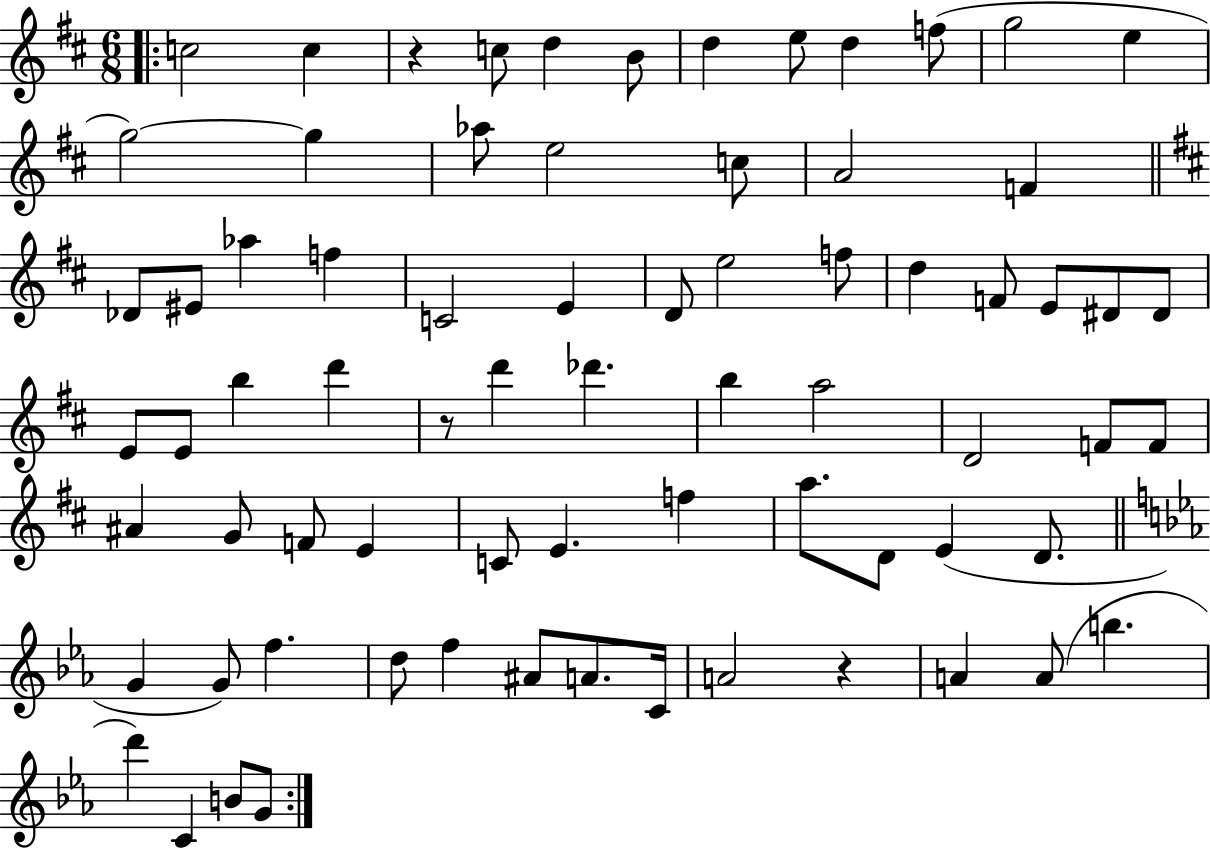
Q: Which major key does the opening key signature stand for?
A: D major